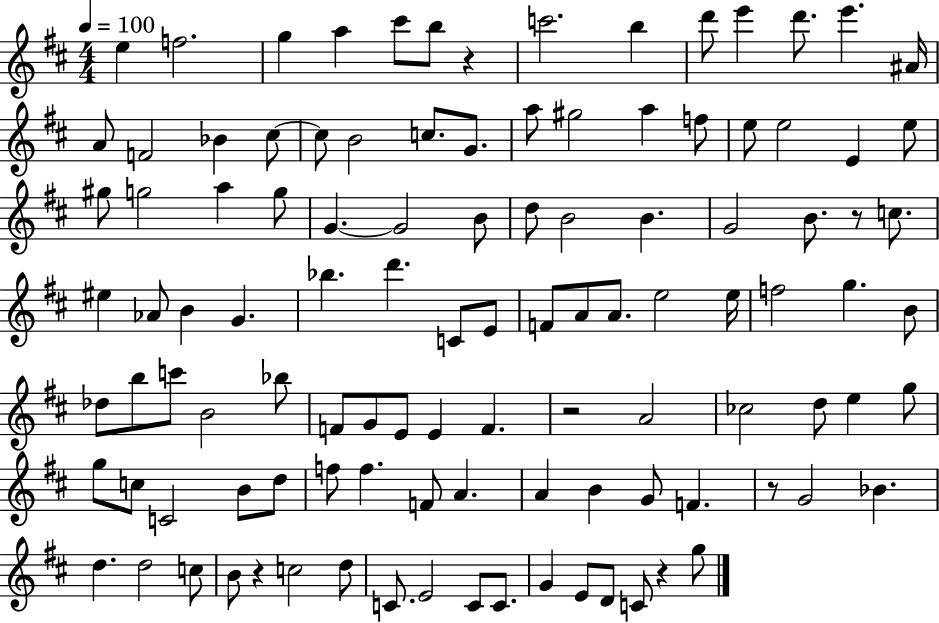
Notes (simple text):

E5/q F5/h. G5/q A5/q C#6/e B5/e R/q C6/h. B5/q D6/e E6/q D6/e. E6/q. A#4/s A4/e F4/h Bb4/q C#5/e C#5/e B4/h C5/e. G4/e. A5/e G#5/h A5/q F5/e E5/e E5/h E4/q E5/e G#5/e G5/h A5/q G5/e G4/q. G4/h B4/e D5/e B4/h B4/q. G4/h B4/e. R/e C5/e. E#5/q Ab4/e B4/q G4/q. Bb5/q. D6/q. C4/e E4/e F4/e A4/e A4/e. E5/h E5/s F5/h G5/q. B4/e Db5/e B5/e C6/e B4/h Bb5/e F4/e G4/e E4/e E4/q F4/q. R/h A4/h Cb5/h D5/e E5/q G5/e G5/e C5/e C4/h B4/e D5/e F5/e F5/q. F4/e A4/q. A4/q B4/q G4/e F4/q. R/e G4/h Bb4/q. D5/q. D5/h C5/e B4/e R/q C5/h D5/e C4/e. E4/h C4/e C4/e. G4/q E4/e D4/e C4/e R/q G5/e